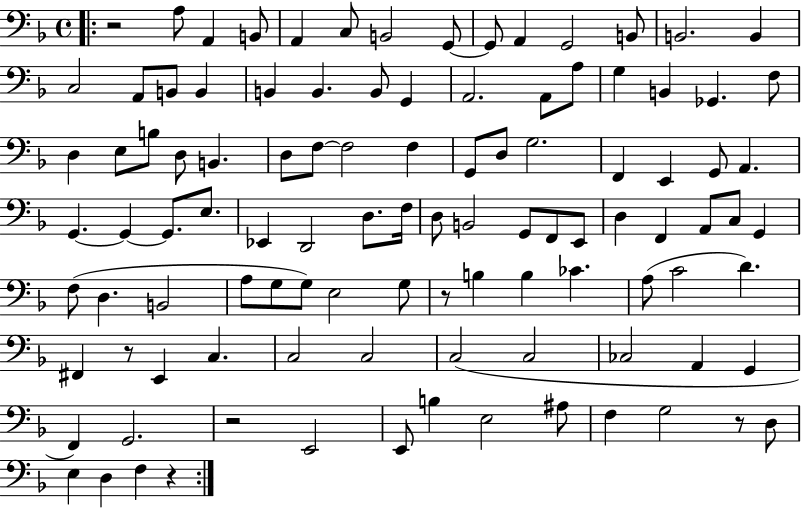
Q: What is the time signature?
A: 4/4